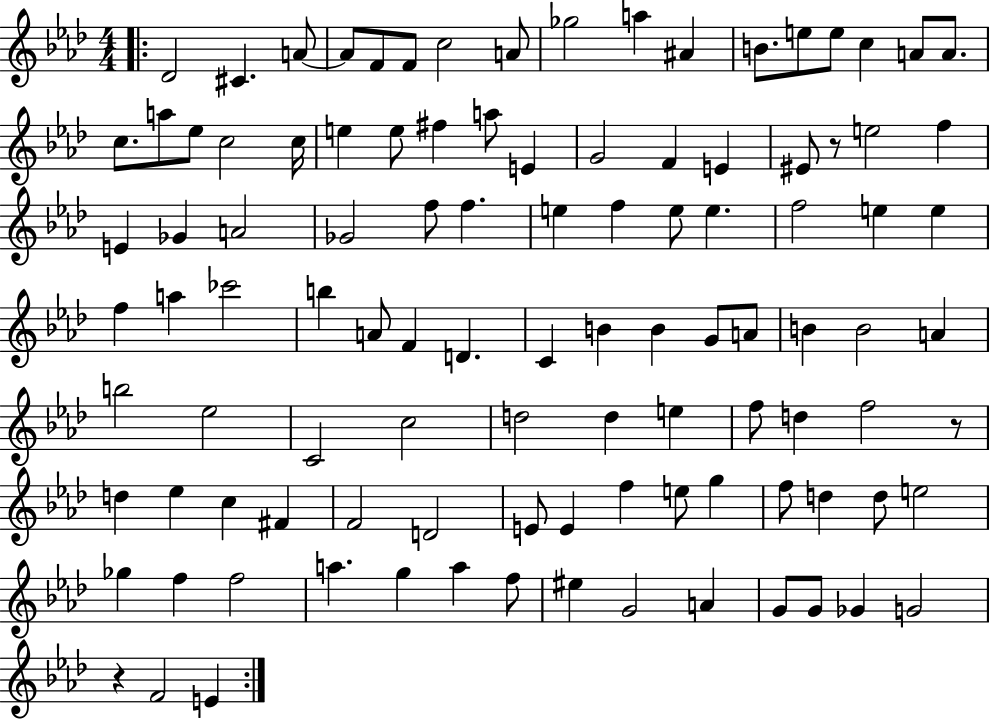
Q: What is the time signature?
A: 4/4